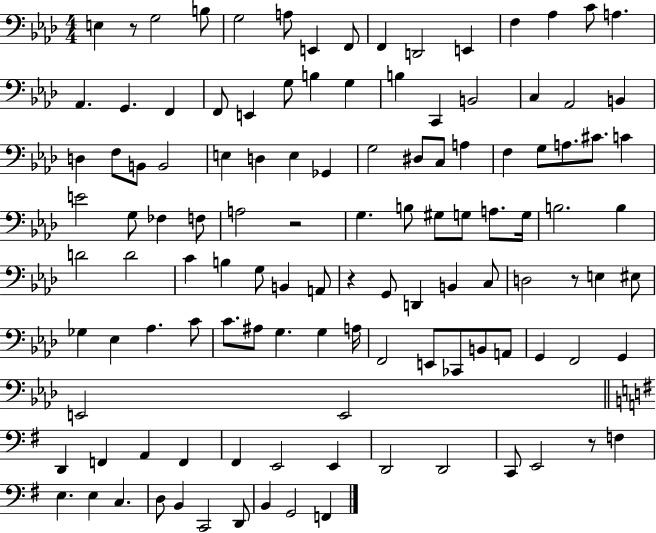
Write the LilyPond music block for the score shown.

{
  \clef bass
  \numericTimeSignature
  \time 4/4
  \key aes \major
  e4 r8 g2 b8 | g2 a8 e,4 f,8 | f,4 d,2 e,4 | f4 aes4 c'8 a4. | \break aes,4. g,4. f,4 | f,8 e,4 g8 b4 g4 | b4 c,4 b,2 | c4 aes,2 b,4 | \break d4 f8 b,8 b,2 | e4 d4 e4 ges,4 | g2 dis8 c8 a4 | f4 g8 a8. cis'8. c'4 | \break e'2 g8 fes4 f8 | a2 r2 | g4. b8 gis8 g8 a8. g16 | b2. b4 | \break d'2 d'2 | c'4 b4 g8 b,4 a,8 | r4 g,8 d,4 b,4 c8 | d2 r8 e4 eis8 | \break ges4 ees4 aes4. c'8 | c'8. ais8 g4. g4 a16 | f,2 e,8 ces,8 b,8 a,8 | g,4 f,2 g,4 | \break e,2 e,2 | \bar "||" \break \key g \major d,4 f,4 a,4 f,4 | fis,4 e,2 e,4 | d,2 d,2 | c,8 e,2 r8 f4 | \break e4. e4 c4. | d8 b,4 c,2 d,8 | b,4 g,2 f,4 | \bar "|."
}